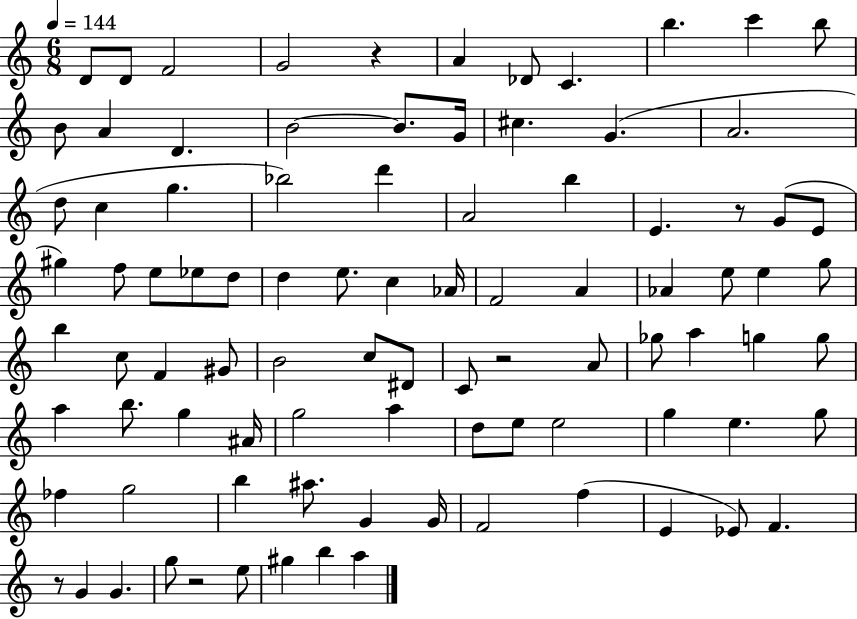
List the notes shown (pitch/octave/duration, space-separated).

D4/e D4/e F4/h G4/h R/q A4/q Db4/e C4/q. B5/q. C6/q B5/e B4/e A4/q D4/q. B4/h B4/e. G4/s C#5/q. G4/q. A4/h. D5/e C5/q G5/q. Bb5/h D6/q A4/h B5/q E4/q. R/e G4/e E4/e G#5/q F5/e E5/e Eb5/e D5/e D5/q E5/e. C5/q Ab4/s F4/h A4/q Ab4/q E5/e E5/q G5/e B5/q C5/e F4/q G#4/e B4/h C5/e D#4/e C4/e R/h A4/e Gb5/e A5/q G5/q G5/e A5/q B5/e. G5/q A#4/s G5/h A5/q D5/e E5/e E5/h G5/q E5/q. G5/e Fb5/q G5/h B5/q A#5/e. G4/q G4/s F4/h F5/q E4/q Eb4/e F4/q. R/e G4/q G4/q. G5/e R/h E5/e G#5/q B5/q A5/q